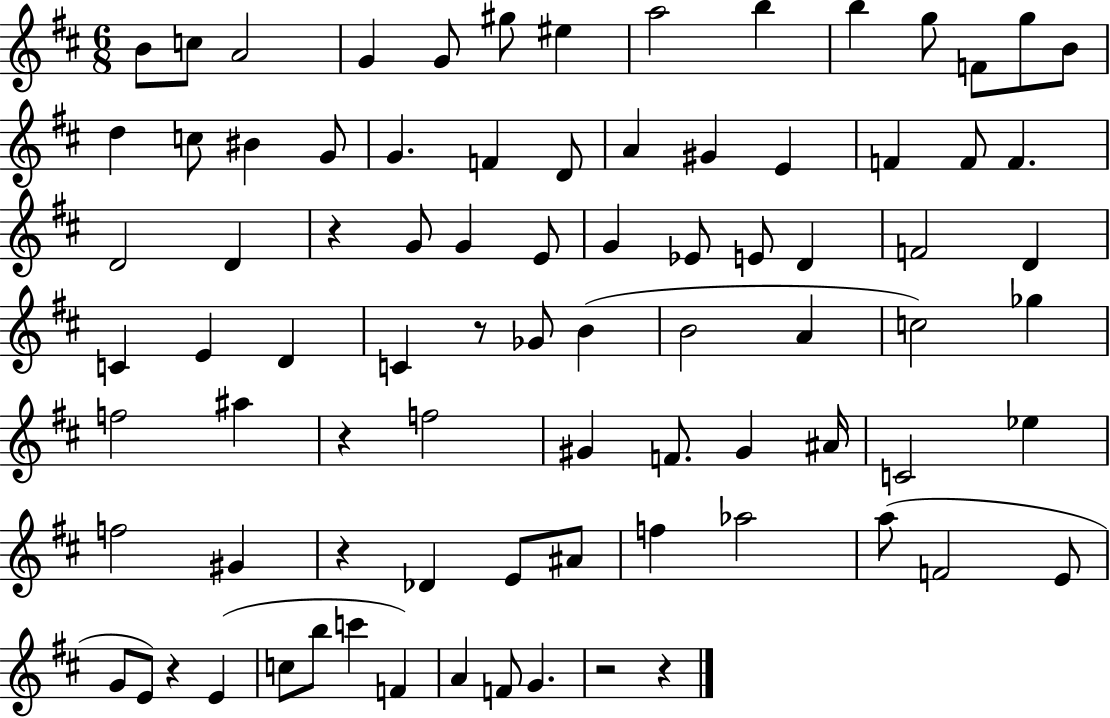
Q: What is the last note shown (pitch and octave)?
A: G4